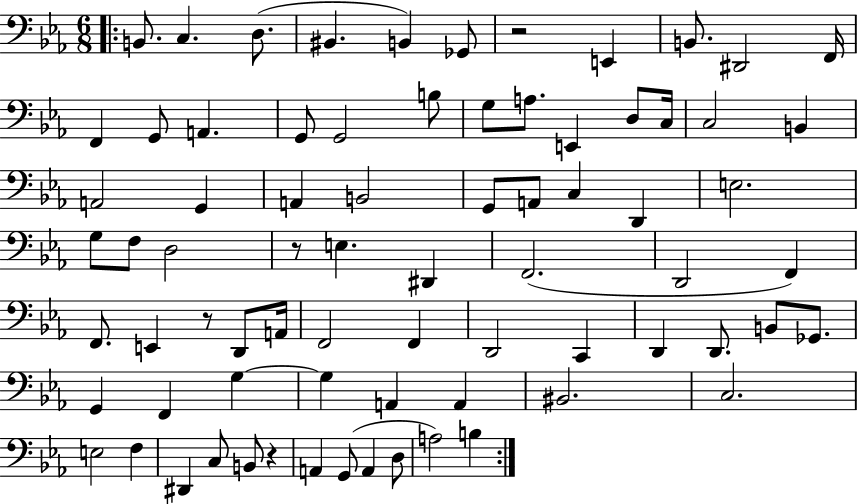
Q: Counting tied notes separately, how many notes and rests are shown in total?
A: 75